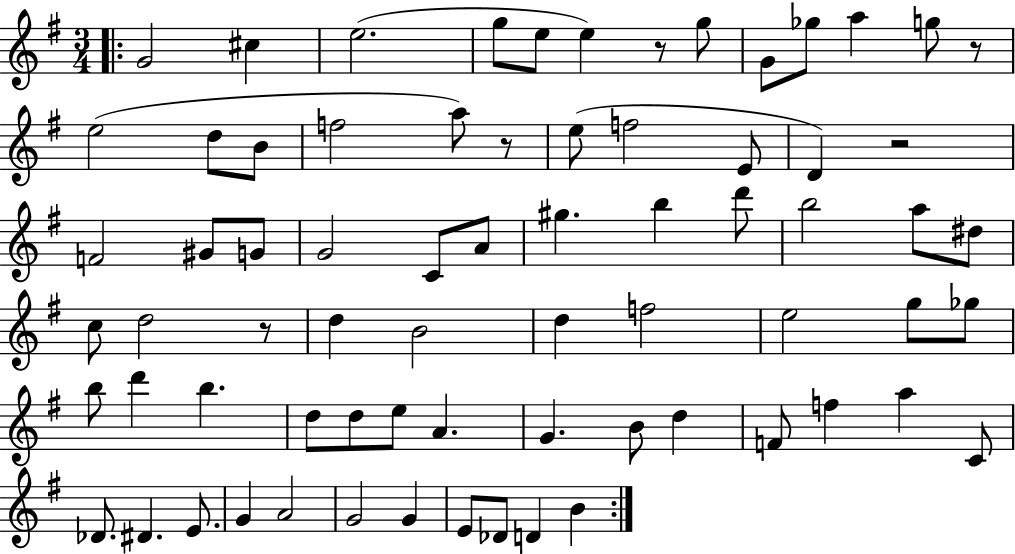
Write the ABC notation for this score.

X:1
T:
M:3/4
L:1/8
K:G
|: G4 ^c2 | (e6 | g e e2) z g | G _g a2 =g z |
(e4 d B | =f4 a) z | (e =f4 E | D2) z4 |
=F4 ^G =G | G4 C A | ^g3 b2 d' | b4 a ^d |
c d4 z | d2 B4 | d2 =f4 | e4 g _g |
b d'2 b3 | d d e A3 | G3 B d2 | =F =f2 a2 C |
_D3/2 ^D3 E3/2 | G2 A4 | G4 G2 | E _D =D2 B2 :|